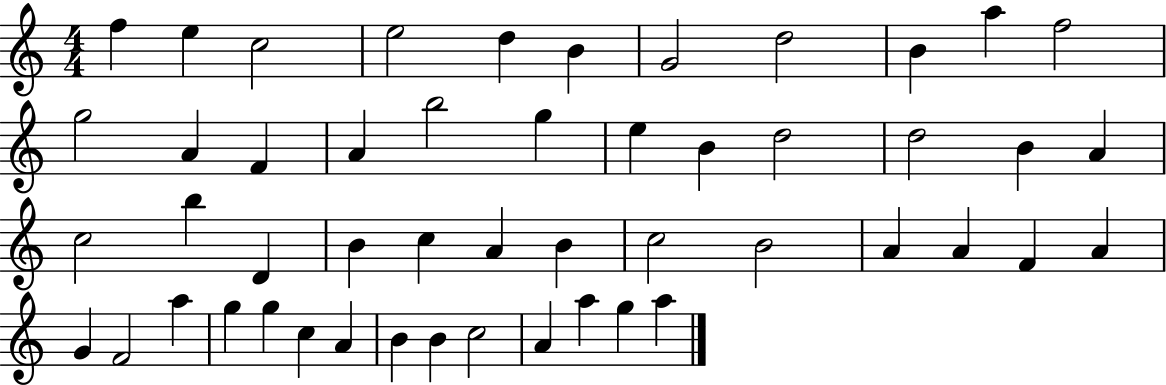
X:1
T:
M:4/4
L:1/8
K:C
f2 e2 c4 | e4 d2 B2 | G4 d4 | B2 a2 f4 |
g4 A2 F2 | A2 b4 g2 | e2 B2 d4 | d4 B2 A2 |
c4 b2 D2 | B2 c2 A2 B2 | c4 B4 | A2 A2 F2 A2 |
G2 F4 a2 | g2 g2 c2 A2 | B2 B2 c4 | A2 a2 g2 a2 |]